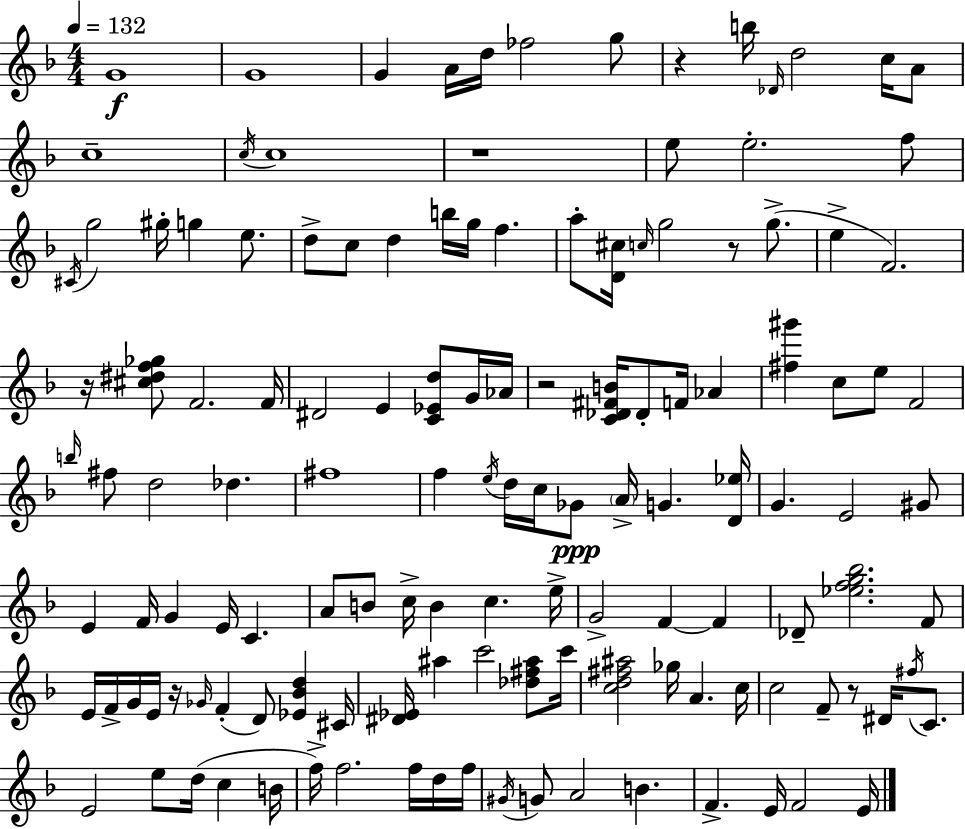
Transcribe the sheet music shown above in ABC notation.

X:1
T:
M:4/4
L:1/8
Q:1/4=132
K:F
!f!G8 | G8 | G2 A/2 d/2 _f4 g | z2 =b/2 {_D/2} =d4 c/2 A |
!tenuto!c8 | {/c/2} c8 | z8 | e .e6 f |
{/^C/2} g4 .^g/2 =g2 e3/2 | !accent!d c d2 =b/2 g/2 f3 | .a [D^c]/2 {=c/2} g4 z (!accent!g3/2 | !accent!e2 F6) |
z/2 [^c^df_g] F6 F/2 | ^D4 E2 [C_E=d] G/2 _A/2 | z4 [C_D^F=B]/2 ._D =F/2 _A2 | [^f^g']2 c e =F4 |
{=b/2} ^f d4 _d3 | ^f8 | f2 {/e/2} d/2 c/2 !ppp!_G !accent!A/2 =G3 [D_e]/2 | G3 E4 ^G |
E2 F/2 G2 E/2 C3 | A =B !accent!c/2 =B2 c3 !accent!e/2 | !accent!G4 F2- F2 | !tenuto!_D [_efgb]6 F |
E/2 !accent!F/2 G/2 E/2 z/2 {_G/2} (.F2 D) [_EBd]2 ^C/2 | [^D_E]/2 ^a2 c'4 [_d^f^a] c'/2 | [cd^f^a]4 _g/2 =A3 c/2 | c4 !tenuto!F z ^D/2 {/^f/2} C3/2 |
E4 e (d/2 c2 =B/2 | !accent!f/2) f6 f/2 d/2 f/2 | {/^G/2} =G A4 =B3 | !accent!F3 E/2 F4 E/2 |]